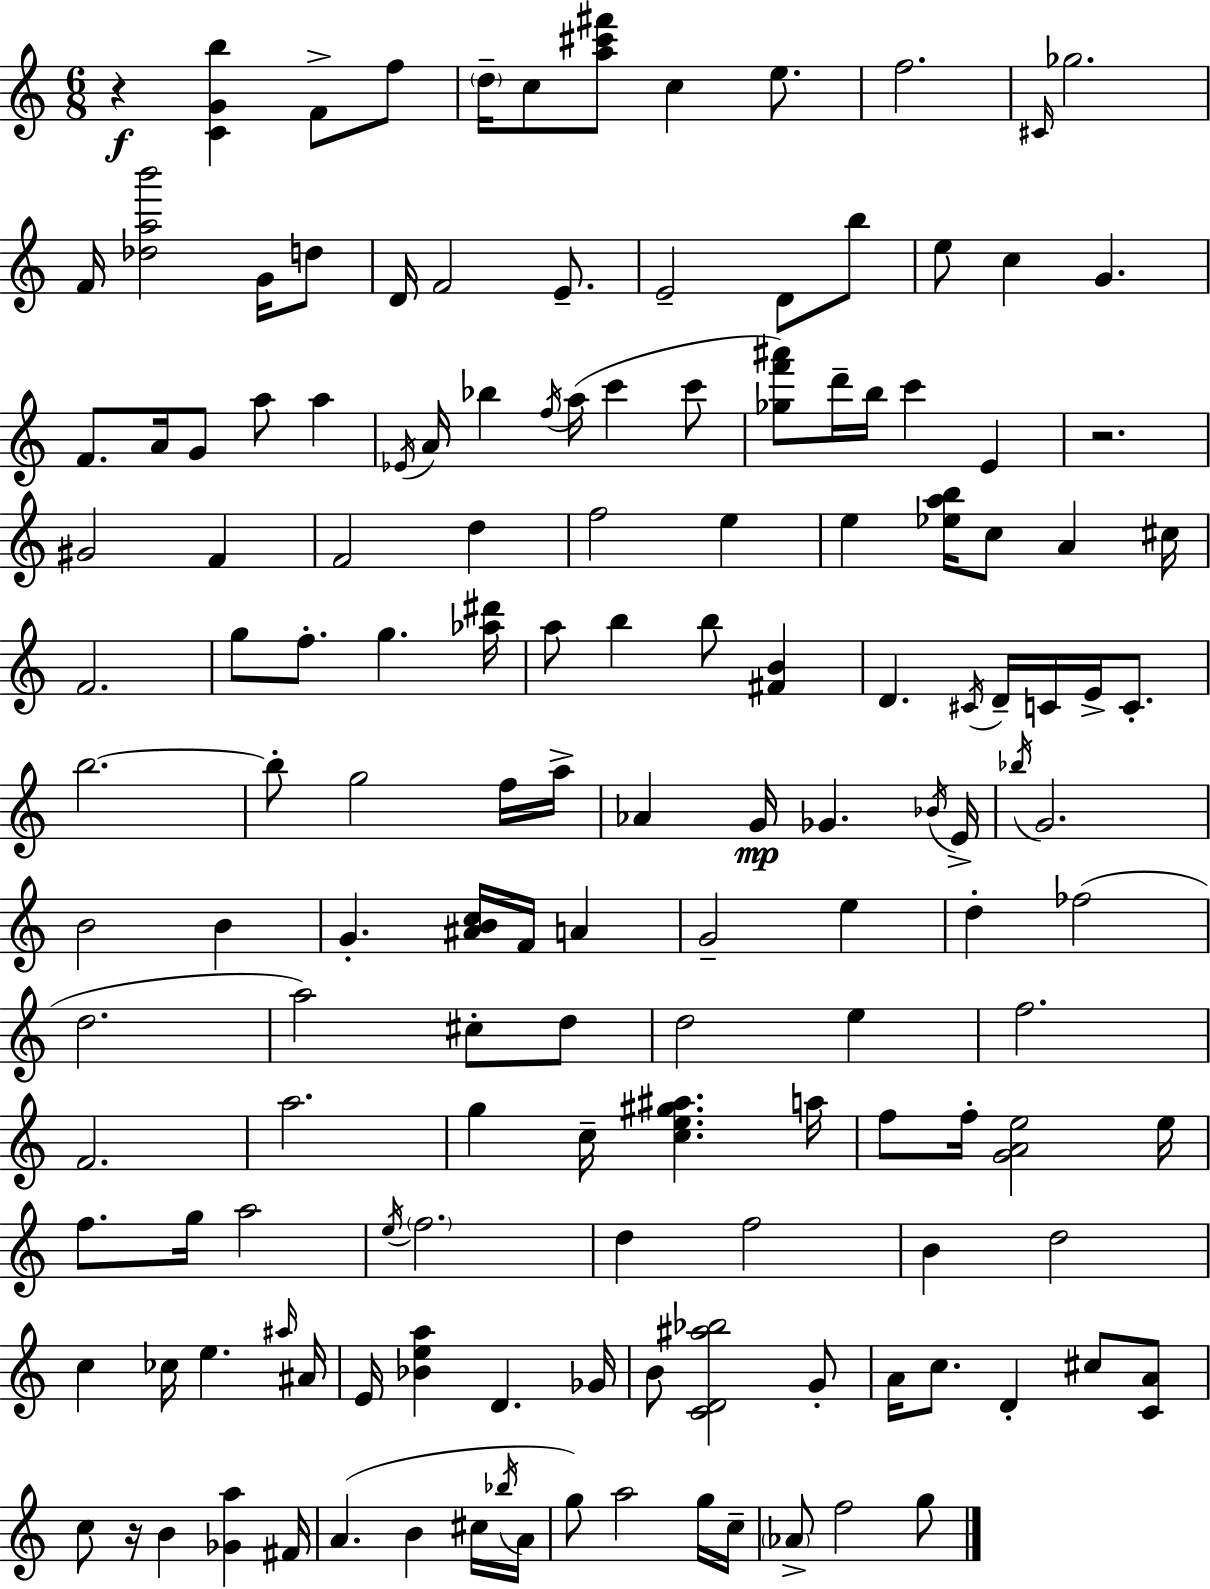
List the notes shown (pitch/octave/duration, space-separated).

R/q [C4,G4,B5]/q F4/e F5/e D5/s C5/e [A5,C#6,F#6]/e C5/q E5/e. F5/h. {C#4/s} Gb5/h. F4/s [Db5,A5,B6]/h G4/s D5/e D4/s F4/h E4/e. E4/h D4/e B5/e E5/e C5/q G4/q. F4/e. A4/s G4/e A5/e A5/q {Eb4/s} A4/s Bb5/q {F5/s} A5/s C6/q C6/e [Gb5,F6,A#6]/e D6/s B5/s C6/q E4/q R/h. G#4/h F4/q F4/h D5/q F5/h E5/q E5/q [Eb5,A5,B5]/s C5/e A4/q C#5/s F4/h. G5/e F5/e. G5/q. [Ab5,D#6]/s A5/e B5/q B5/e [F#4,B4]/q D4/q. {C#4/s} D4/s C4/s E4/s C4/e. B5/h. B5/e G5/h F5/s A5/s Ab4/q G4/s Gb4/q. {Bb4/s} E4/s {Bb5/s} G4/h. B4/h B4/q G4/q. [A#4,B4,C5]/s F4/s A4/q G4/h E5/q D5/q Fb5/h D5/h. A5/h C#5/e D5/e D5/h E5/q F5/h. F4/h. A5/h. G5/q C5/s [C5,E5,G#5,A#5]/q. A5/s F5/e F5/s [G4,A4,E5]/h E5/s F5/e. G5/s A5/h {E5/s} F5/h. D5/q F5/h B4/q D5/h C5/q Cb5/s E5/q. {A#5/s} A#4/s E4/s [Bb4,E5,A5]/q D4/q. Gb4/s B4/e [C4,D4,A#5,Bb5]/h G4/e A4/s C5/e. D4/q C#5/e [C4,A4]/e C5/e R/s B4/q [Gb4,A5]/q F#4/s A4/q. B4/q C#5/s {Bb5/s} A4/s G5/e A5/h G5/s C5/s Ab4/e F5/h G5/e